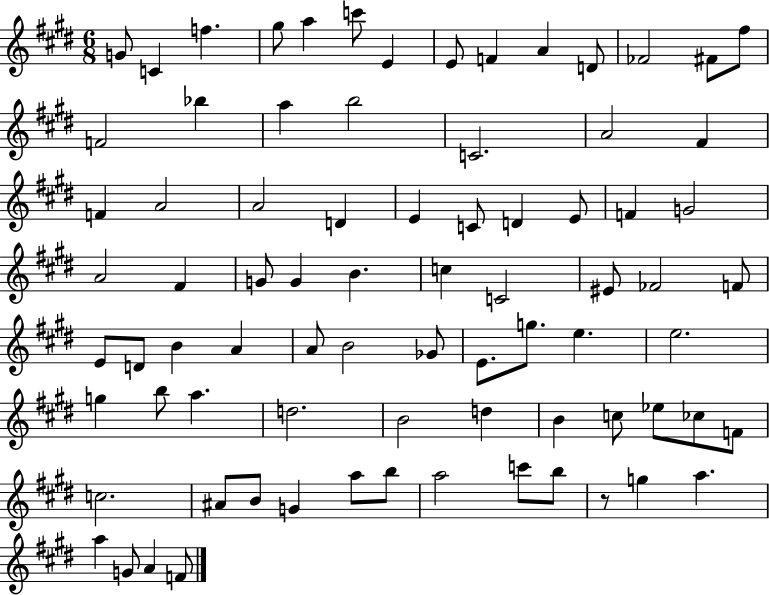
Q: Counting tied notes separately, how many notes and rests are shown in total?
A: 79